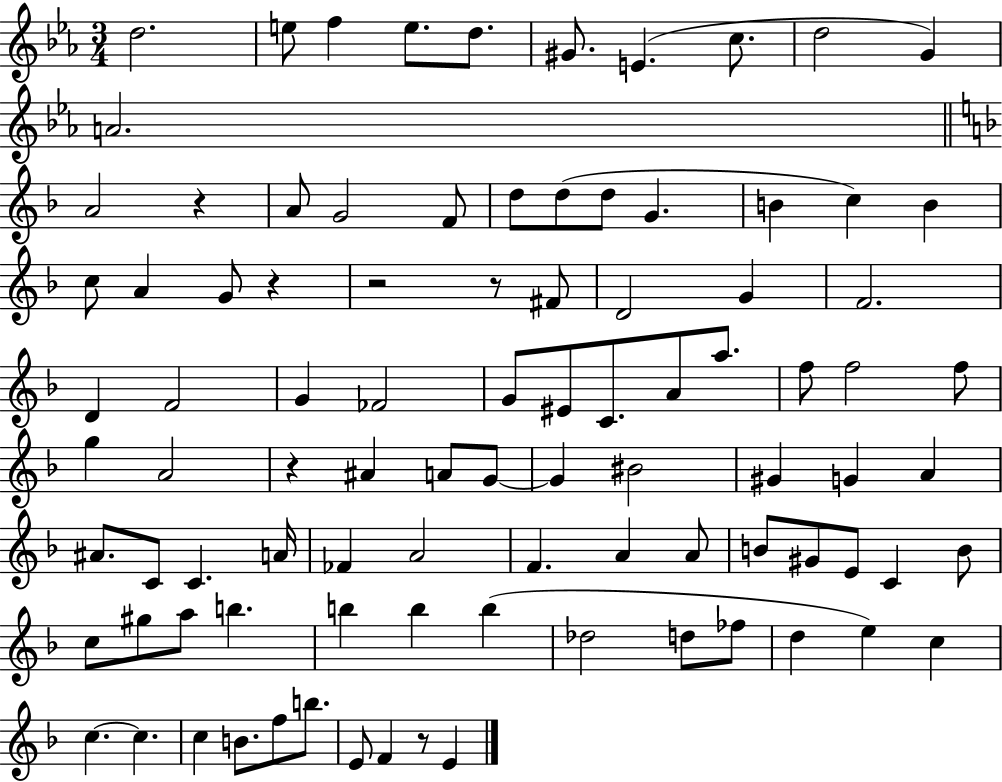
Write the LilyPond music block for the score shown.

{
  \clef treble
  \numericTimeSignature
  \time 3/4
  \key ees \major
  d''2. | e''8 f''4 e''8. d''8. | gis'8. e'4.( c''8. | d''2 g'4) | \break a'2. | \bar "||" \break \key d \minor a'2 r4 | a'8 g'2 f'8 | d''8 d''8( d''8 g'4. | b'4 c''4) b'4 | \break c''8 a'4 g'8 r4 | r2 r8 fis'8 | d'2 g'4 | f'2. | \break d'4 f'2 | g'4 fes'2 | g'8 eis'8 c'8. a'8 a''8. | f''8 f''2 f''8 | \break g''4 a'2 | r4 ais'4 a'8 g'8~ | g'4 bis'2 | gis'4 g'4 a'4 | \break ais'8. c'8 c'4. a'16 | fes'4 a'2 | f'4. a'4 a'8 | b'8 gis'8 e'8 c'4 b'8 | \break c''8 gis''8 a''8 b''4. | b''4 b''4 b''4( | des''2 d''8 fes''8 | d''4 e''4) c''4 | \break c''4.~ c''4. | c''4 b'8. f''8 b''8. | e'8 f'4 r8 e'4 | \bar "|."
}